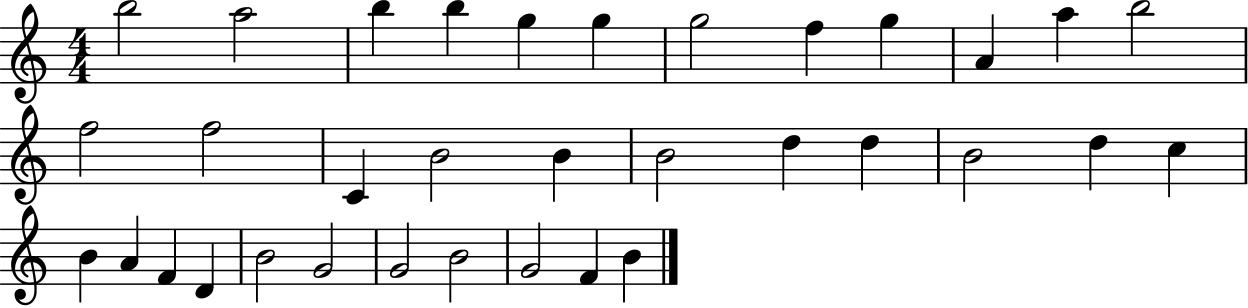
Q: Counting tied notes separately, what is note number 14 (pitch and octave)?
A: F5